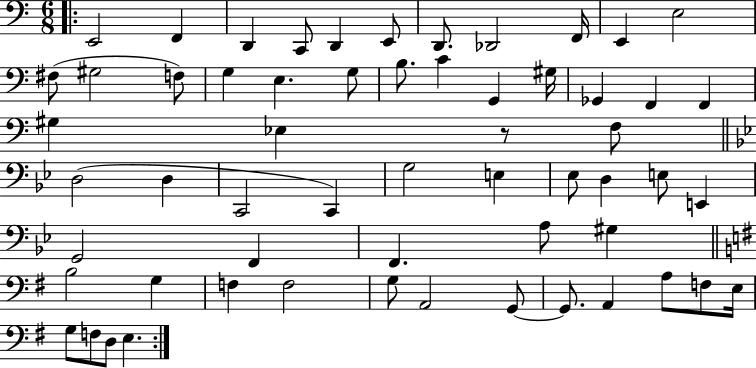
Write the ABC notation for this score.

X:1
T:
M:6/8
L:1/8
K:C clef=bass
|: E,,4 F,,2 | D,,2 C,, D,,2 E,, | D,,3/2 _D,,4 F,,/2 | E,,2 E,4 |
(^F, ^G,4 =F,) | G,2 E,3 G, | B,3/2 C2 G,,2 ^G,/2 | _G,,2 F,,2 F,,2 |
^G,2 _E,2 z F, ||
K:Bb clef=bass
(D,4 D,2 | C,,4 C,,2) | G,4 =E,2 | E, D,2 =E, =E,,2 |
G,,4 F,,2 | F,,3 A, ^G,2 ||
K:Em clef=bass
B,4 G,2 | =F,2 =F,4 | G, A,,4 G,,- | G,,3/2 A,,2 A, =F, E,/2 |
G, =F, D, E,3 :|